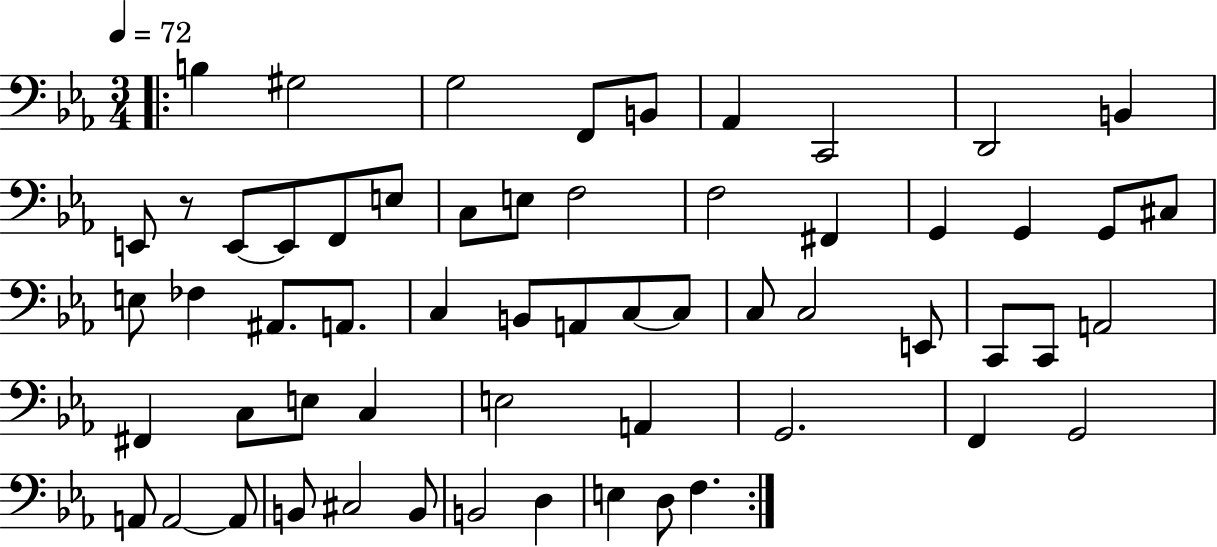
X:1
T:
M:3/4
L:1/8
Q:1/4=72
K:Eb clef=bass
|: =B,2 ^G,4 | G,4 F,, =B,, | A,,2 C,,4 | D,,4 =B,,2 |
=E,, z =E,,- =E,, F,, =E, | C, =E, F,4 | F,4 ^F,,2 | G,,2 G,,2 G,, ^C, |
=E, _F,2 ^A,,3/2 =A,,3/2 | C,2 =B,, =A,, C,- C, | C, C,4 =E,, | C,, C,, =A,,4 |
^F,,2 C, =E, C,2 | =E,4 =A,,2 | G,,6 | F,,2 G,,4 |
=A,, =A,,4- =A,, | =B,, ^C,4 =B,, | =B,,4 D,2 | =E,2 D, F,3 :|